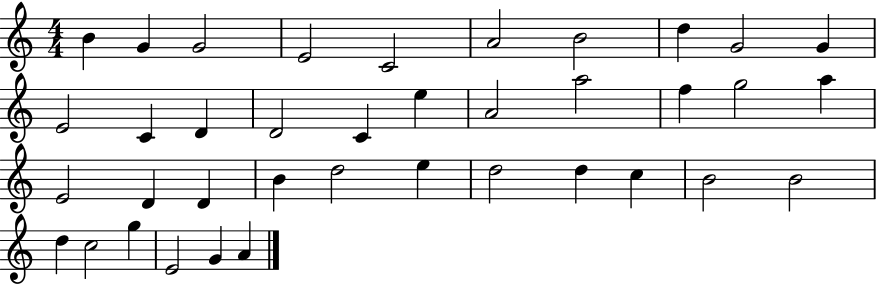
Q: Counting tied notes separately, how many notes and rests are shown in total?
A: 38